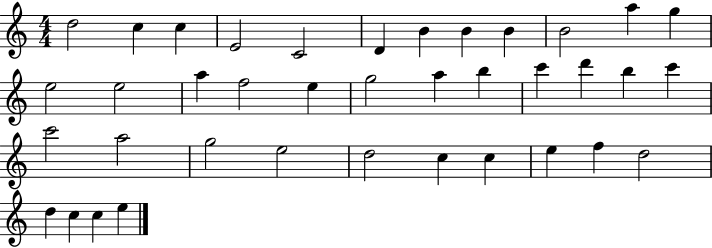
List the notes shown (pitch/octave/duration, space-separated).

D5/h C5/q C5/q E4/h C4/h D4/q B4/q B4/q B4/q B4/h A5/q G5/q E5/h E5/h A5/q F5/h E5/q G5/h A5/q B5/q C6/q D6/q B5/q C6/q C6/h A5/h G5/h E5/h D5/h C5/q C5/q E5/q F5/q D5/h D5/q C5/q C5/q E5/q